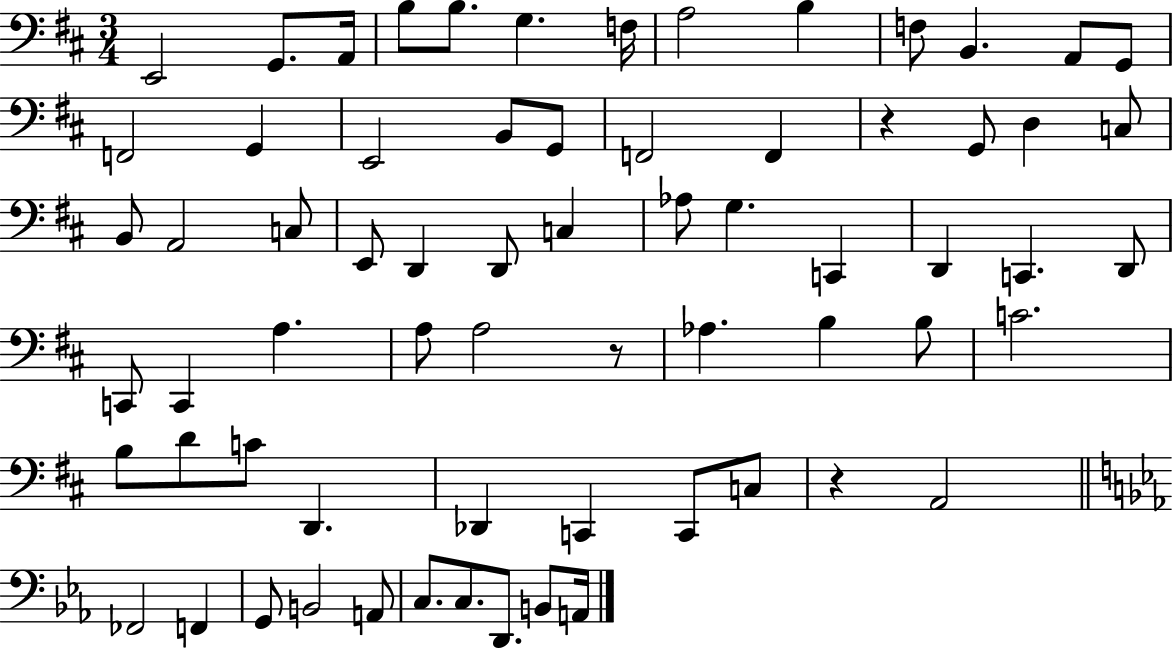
{
  \clef bass
  \numericTimeSignature
  \time 3/4
  \key d \major
  e,2 g,8. a,16 | b8 b8. g4. f16 | a2 b4 | f8 b,4. a,8 g,8 | \break f,2 g,4 | e,2 b,8 g,8 | f,2 f,4 | r4 g,8 d4 c8 | \break b,8 a,2 c8 | e,8 d,4 d,8 c4 | aes8 g4. c,4 | d,4 c,4. d,8 | \break c,8 c,4 a4. | a8 a2 r8 | aes4. b4 b8 | c'2. | \break b8 d'8 c'8 d,4. | des,4 c,4 c,8 c8 | r4 a,2 | \bar "||" \break \key ees \major fes,2 f,4 | g,8 b,2 a,8 | c8. c8. d,8. b,8 a,16 | \bar "|."
}